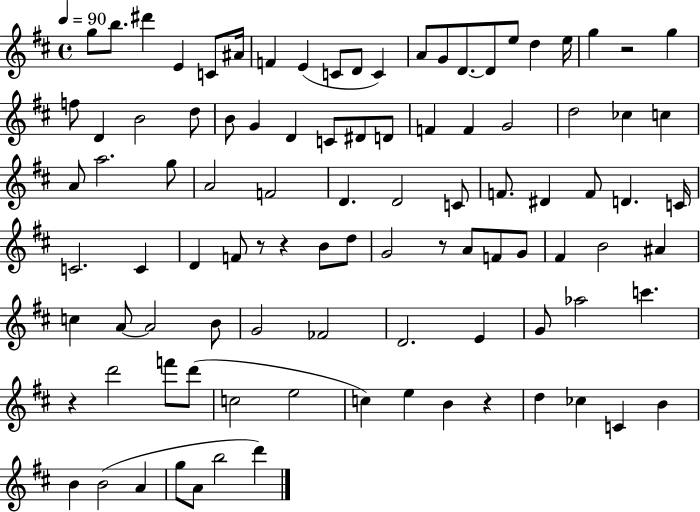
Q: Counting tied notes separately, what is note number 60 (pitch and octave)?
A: F#4